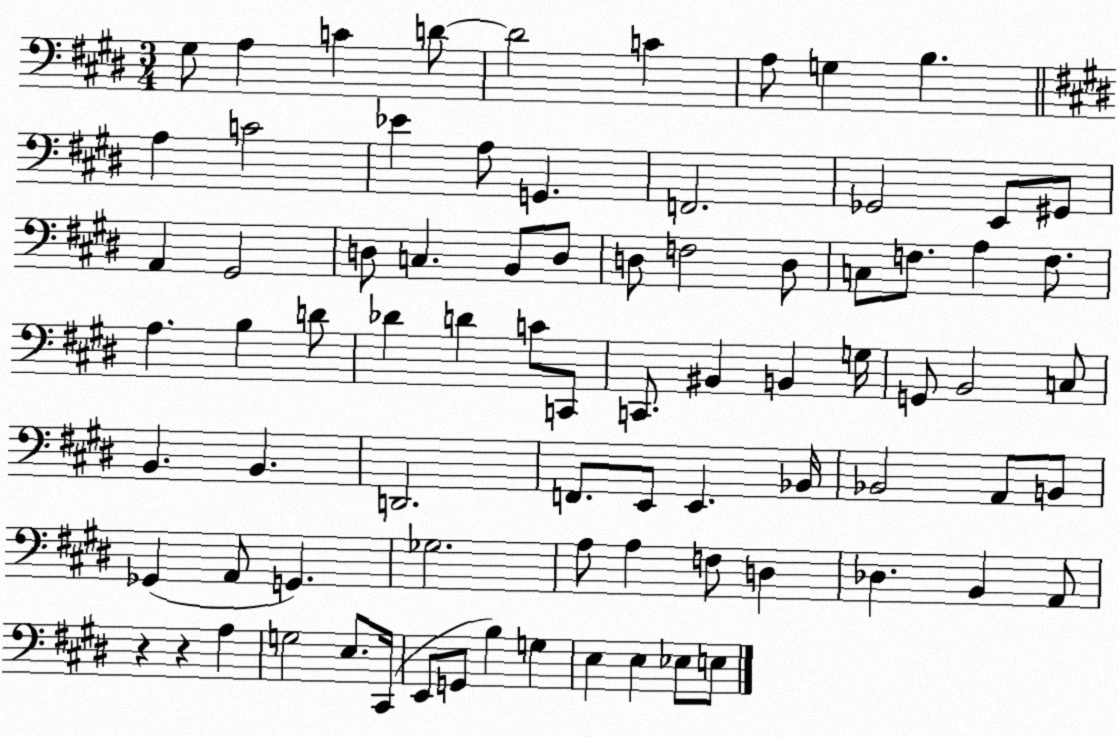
X:1
T:
M:3/4
L:1/8
K:E clef=bass
G, A,2 =C2 =D- | =D4 =C2 | A, =G,2 B,3 ||
K:E clef=bass
A,2 =C4 | _E2 A, =G,,3 | =F,,6 | _G,,4 E,, ^G,, |
A,,2 G,,4 | =D, =C,3 B,, =D, | =D, =F,4 =D, | =C, =F,3/2 A,2 =F,3/2 |
A,3 B,2 =D | _D2 =D2 =C =C,, | =C,,3/2 ^B,,2 =B,,2 =G,/2 | =G,, B,,4 =C, |
B,,3 B,,3 | =D,,6 | =F,,3/2 E,, E,,3 _B,,/2 | _B,,4 A,, =B,, |
(_G,,2 A,, =G,,3) | _G,6 | A, A,2 =F, =D,2 | _D,3 B,,2 A,, |
z2 z2 A,2 | =G,4 E,3/2 (C,,/2 | E,, =G,, B,2) =G,2 | E,2 E,2 _E, =E, |]